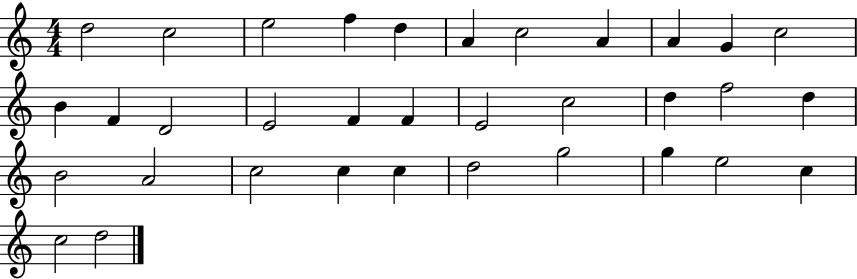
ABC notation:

X:1
T:
M:4/4
L:1/8
K:C
d4 c4 | e4 f2 d2 | A2 c4 A2 | A2 G2 c4 |
B2 F2 D4 | E4 F2 F2 | E4 c4 | d2 f4 d2 |
B4 A4 | c4 c2 c2 | d4 g4 | g2 e4 c2 |
c4 d4 |]